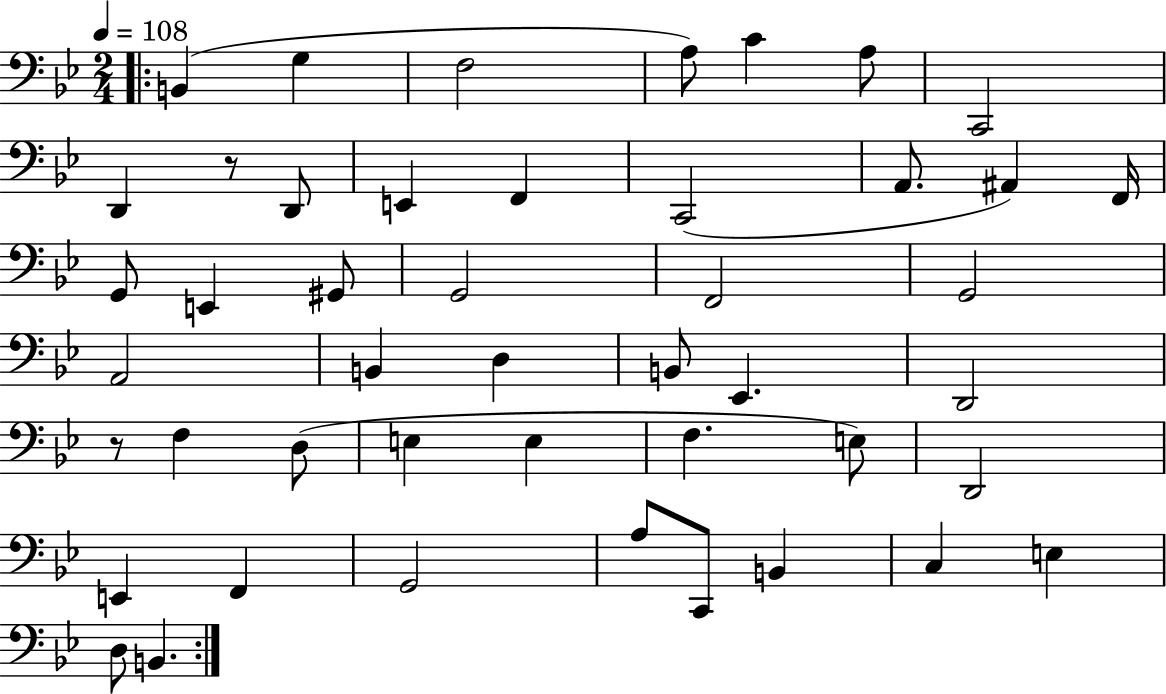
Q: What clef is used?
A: bass